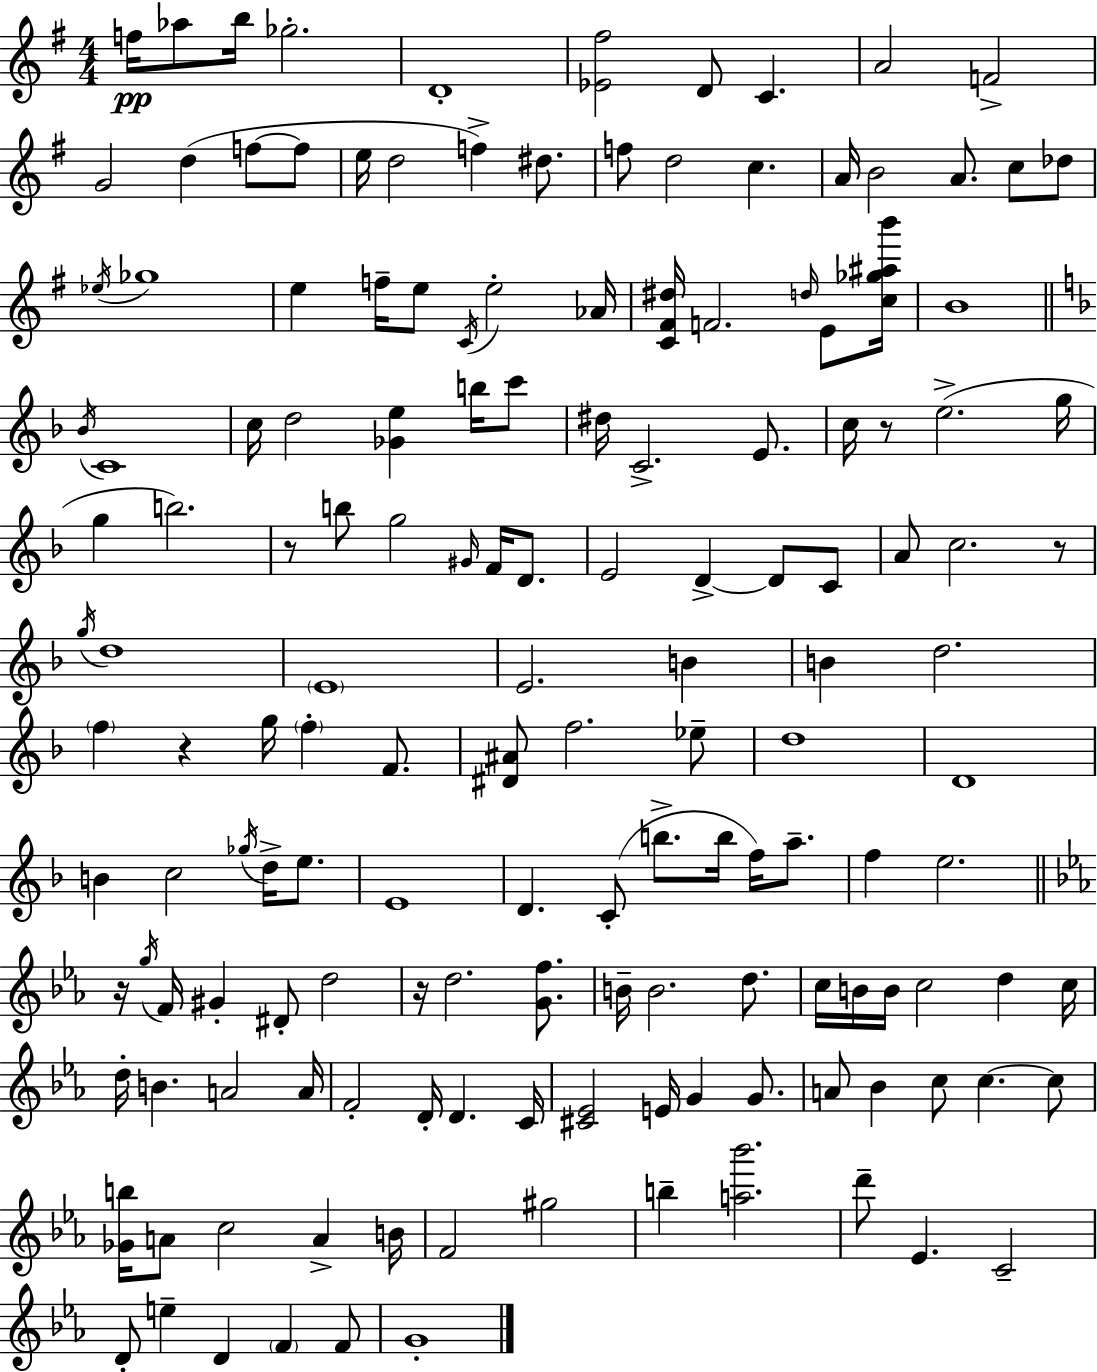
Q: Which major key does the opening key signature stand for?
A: G major